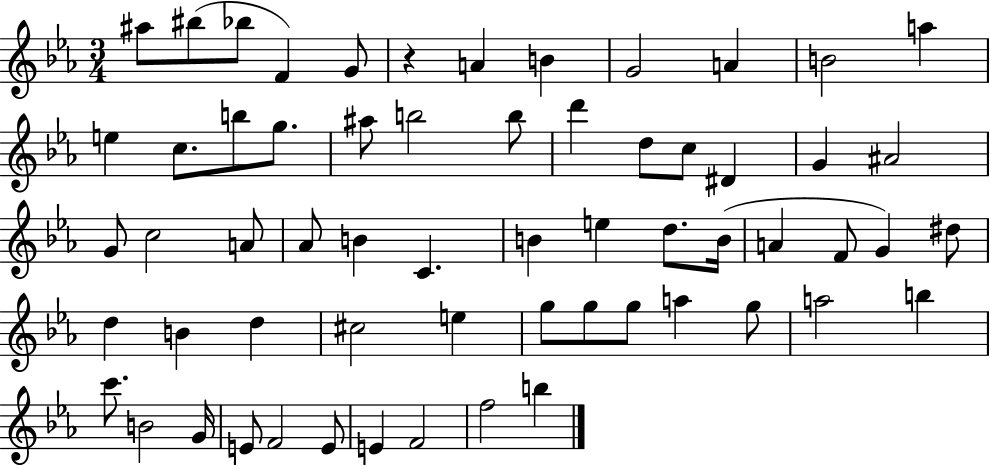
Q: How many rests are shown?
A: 1